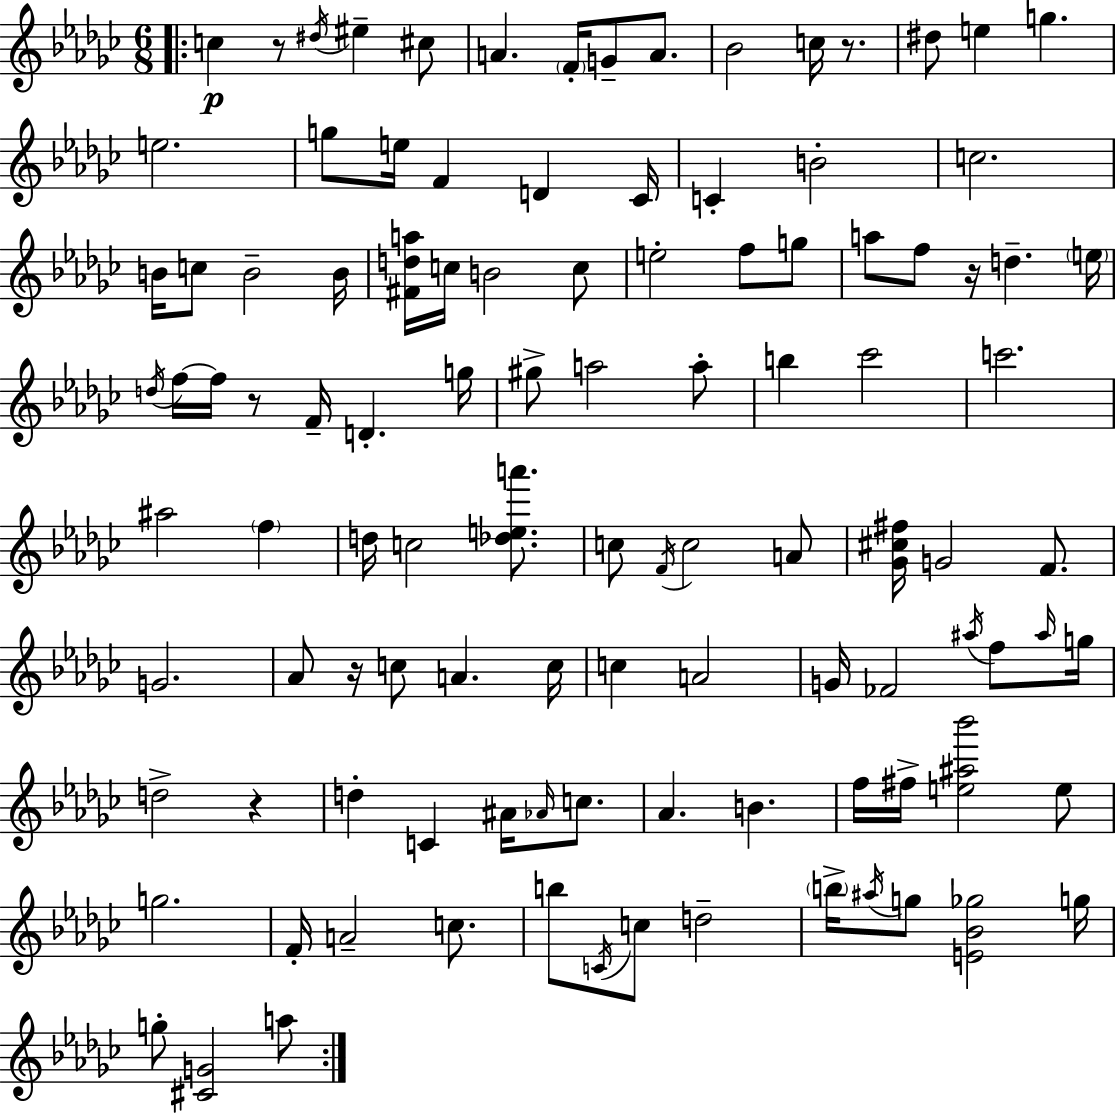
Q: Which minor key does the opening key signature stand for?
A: Eb minor